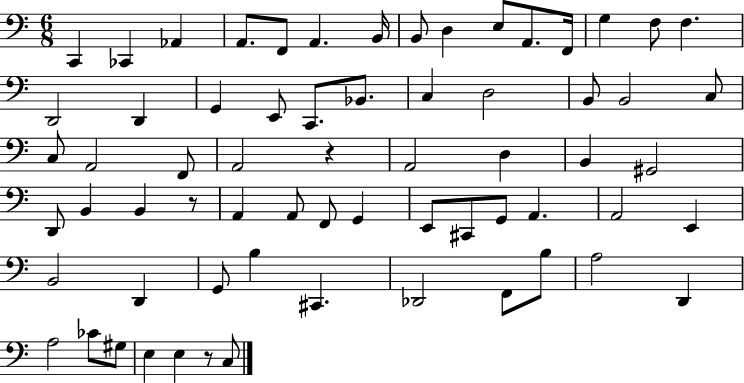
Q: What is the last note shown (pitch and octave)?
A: C3